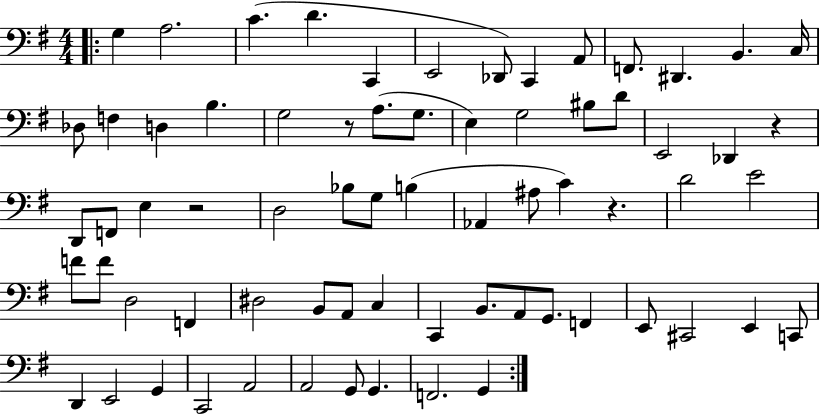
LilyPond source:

{
  \clef bass
  \numericTimeSignature
  \time 4/4
  \key g \major
  \repeat volta 2 { \bar ".|:" g4 a2. | c'4.( d'4. c,4 | e,2 des,8) c,4 a,8 | f,8. dis,4. b,4. c16 | \break des8 f4 d4 b4. | g2 r8 a8.( g8. | e4) g2 bis8 d'8 | e,2 des,4 r4 | \break d,8 f,8 e4 r2 | d2 bes8 g8 b4( | aes,4 ais8 c'4) r4. | d'2 e'2 | \break f'8 f'8 d2 f,4 | dis2 b,8 a,8 c4 | c,4 b,8. a,8 g,8. f,4 | e,8 cis,2 e,4 c,8 | \break d,4 e,2 g,4 | c,2 a,2 | a,2 g,8 g,4. | f,2. g,4 | \break }
}